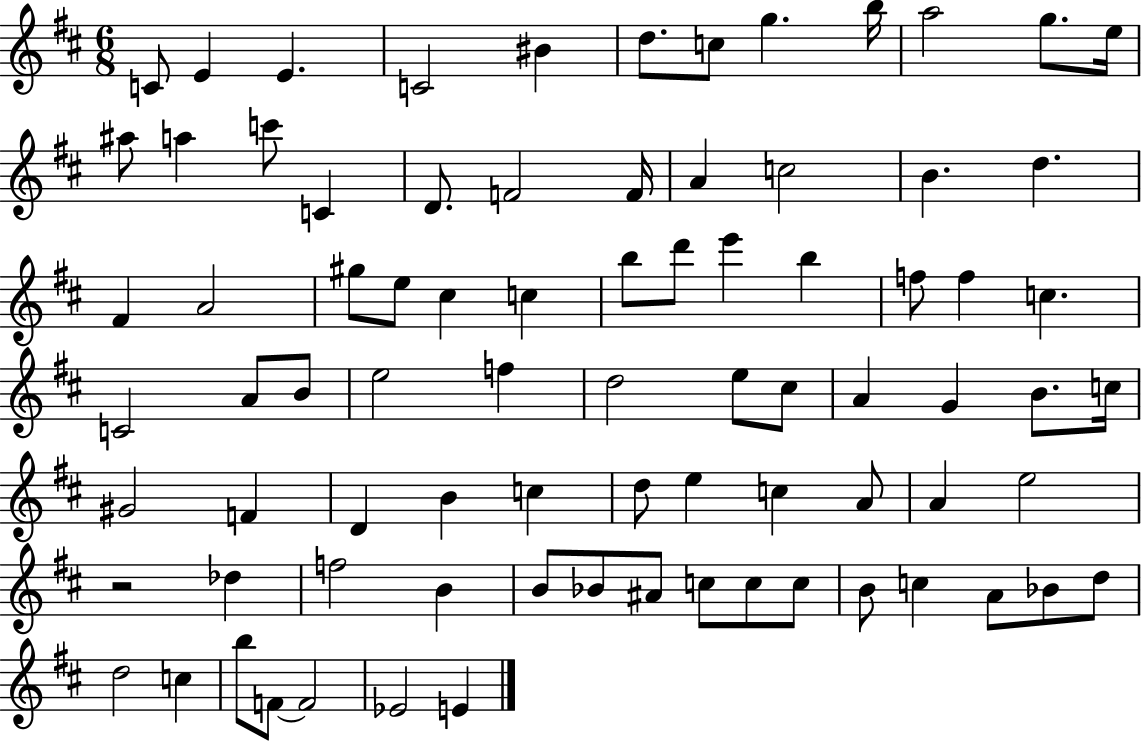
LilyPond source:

{
  \clef treble
  \numericTimeSignature
  \time 6/8
  \key d \major
  c'8 e'4 e'4. | c'2 bis'4 | d''8. c''8 g''4. b''16 | a''2 g''8. e''16 | \break ais''8 a''4 c'''8 c'4 | d'8. f'2 f'16 | a'4 c''2 | b'4. d''4. | \break fis'4 a'2 | gis''8 e''8 cis''4 c''4 | b''8 d'''8 e'''4 b''4 | f''8 f''4 c''4. | \break c'2 a'8 b'8 | e''2 f''4 | d''2 e''8 cis''8 | a'4 g'4 b'8. c''16 | \break gis'2 f'4 | d'4 b'4 c''4 | d''8 e''4 c''4 a'8 | a'4 e''2 | \break r2 des''4 | f''2 b'4 | b'8 bes'8 ais'8 c''8 c''8 c''8 | b'8 c''4 a'8 bes'8 d''8 | \break d''2 c''4 | b''8 f'8~ f'2 | ees'2 e'4 | \bar "|."
}